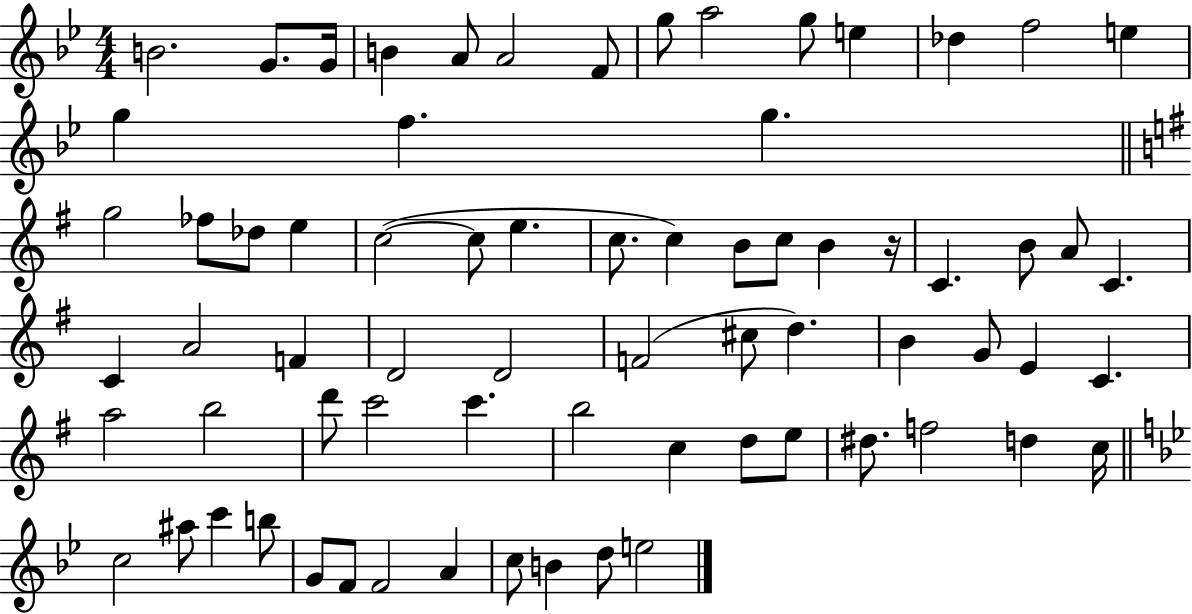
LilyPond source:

{
  \clef treble
  \numericTimeSignature
  \time 4/4
  \key bes \major
  b'2. g'8. g'16 | b'4 a'8 a'2 f'8 | g''8 a''2 g''8 e''4 | des''4 f''2 e''4 | \break g''4 f''4. g''4. | \bar "||" \break \key g \major g''2 fes''8 des''8 e''4 | c''2~( c''8 e''4. | c''8. c''4) b'8 c''8 b'4 r16 | c'4. b'8 a'8 c'4. | \break c'4 a'2 f'4 | d'2 d'2 | f'2( cis''8 d''4.) | b'4 g'8 e'4 c'4. | \break a''2 b''2 | d'''8 c'''2 c'''4. | b''2 c''4 d''8 e''8 | dis''8. f''2 d''4 c''16 | \break \bar "||" \break \key bes \major c''2 ais''8 c'''4 b''8 | g'8 f'8 f'2 a'4 | c''8 b'4 d''8 e''2 | \bar "|."
}